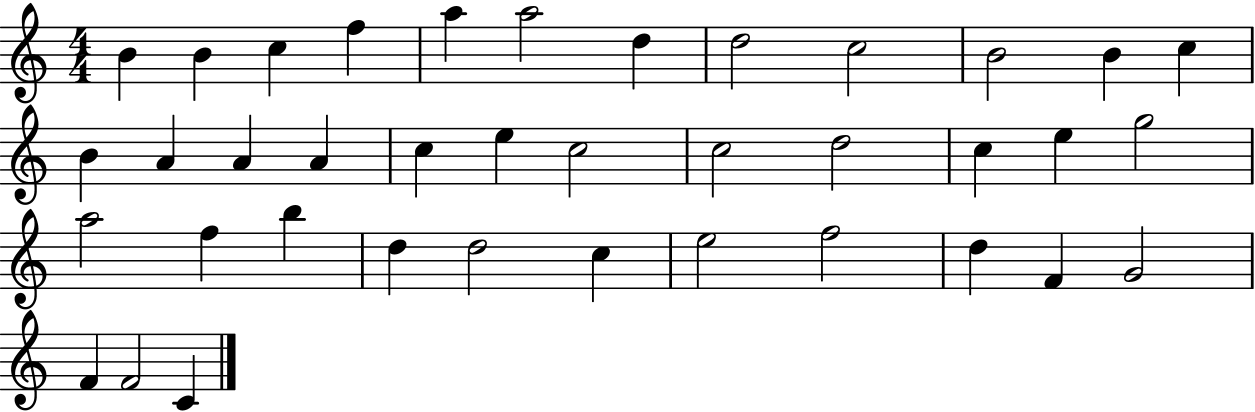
{
  \clef treble
  \numericTimeSignature
  \time 4/4
  \key c \major
  b'4 b'4 c''4 f''4 | a''4 a''2 d''4 | d''2 c''2 | b'2 b'4 c''4 | \break b'4 a'4 a'4 a'4 | c''4 e''4 c''2 | c''2 d''2 | c''4 e''4 g''2 | \break a''2 f''4 b''4 | d''4 d''2 c''4 | e''2 f''2 | d''4 f'4 g'2 | \break f'4 f'2 c'4 | \bar "|."
}